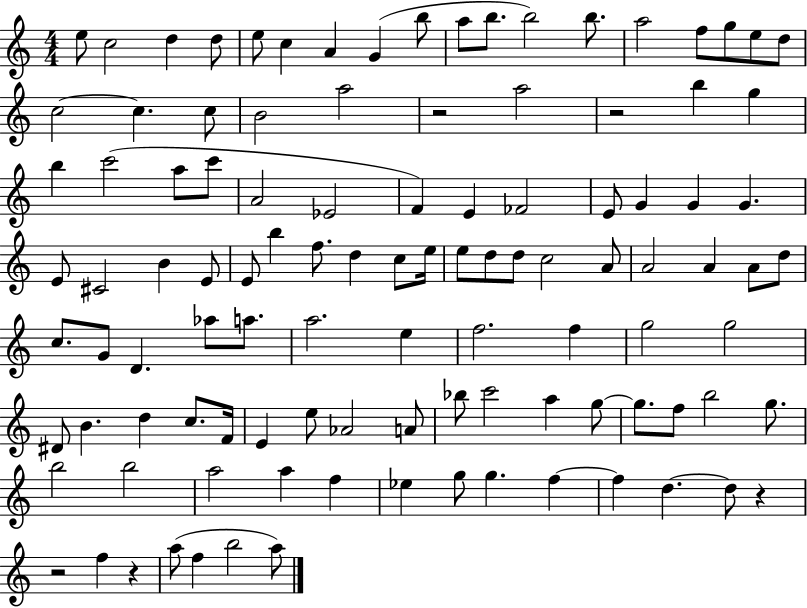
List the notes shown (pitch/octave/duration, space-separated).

E5/e C5/h D5/q D5/e E5/e C5/q A4/q G4/q B5/e A5/e B5/e. B5/h B5/e. A5/h F5/e G5/e E5/e D5/e C5/h C5/q. C5/e B4/h A5/h R/h A5/h R/h B5/q G5/q B5/q C6/h A5/e C6/e A4/h Eb4/h F4/q E4/q Fb4/h E4/e G4/q G4/q G4/q. E4/e C#4/h B4/q E4/e E4/e B5/q F5/e. D5/q C5/e E5/s E5/e D5/e D5/e C5/h A4/e A4/h A4/q A4/e D5/e C5/e. G4/e D4/q. Ab5/e A5/e. A5/h. E5/q F5/h. F5/q G5/h G5/h D#4/e B4/q. D5/q C5/e. F4/s E4/q E5/e Ab4/h A4/e Bb5/e C6/h A5/q G5/e G5/e. F5/e B5/h G5/e. B5/h B5/h A5/h A5/q F5/q Eb5/q G5/e G5/q. F5/q F5/q D5/q. D5/e R/q R/h F5/q R/q A5/e F5/q B5/h A5/e